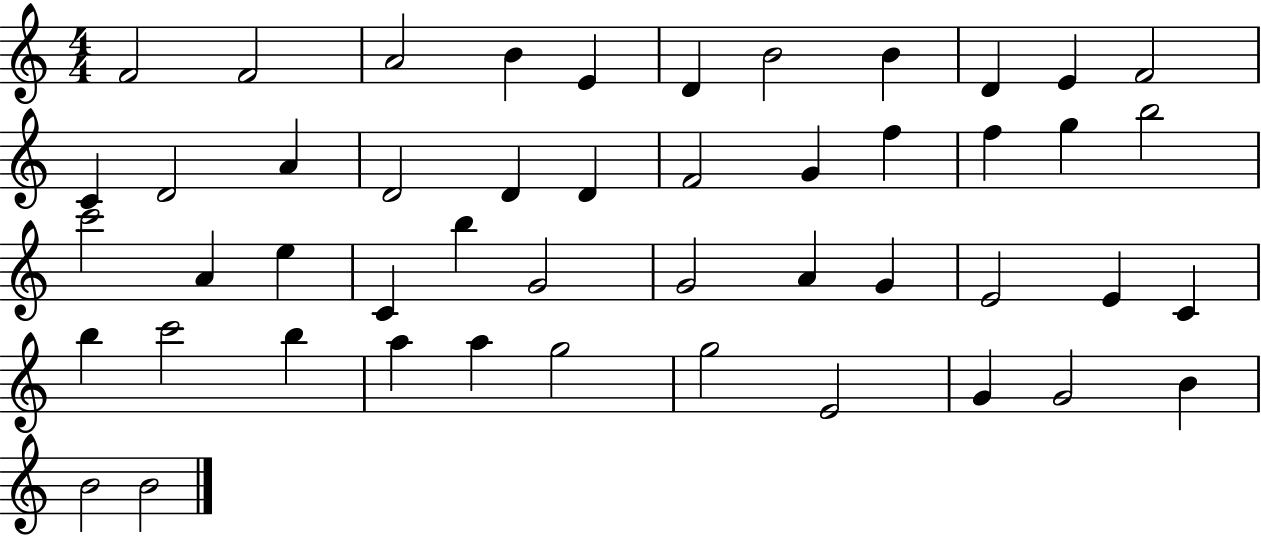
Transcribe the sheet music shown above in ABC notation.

X:1
T:
M:4/4
L:1/8
K:C
F4 F4 | A4 B2 E2 | D2 B4 B2 | D2 E2 F4 |
C2 D4 A2 | D4 D2 D2 | F4 G2 f2 | f2 g2 b4 |
c'4 A2 e2 | C2 b2 G4 | G4 A2 G2 | E4 E2 C2 |
b2 c'4 b2 | a2 a2 g4 | g4 E4 | G2 G4 B2 |
B4 B4 |]